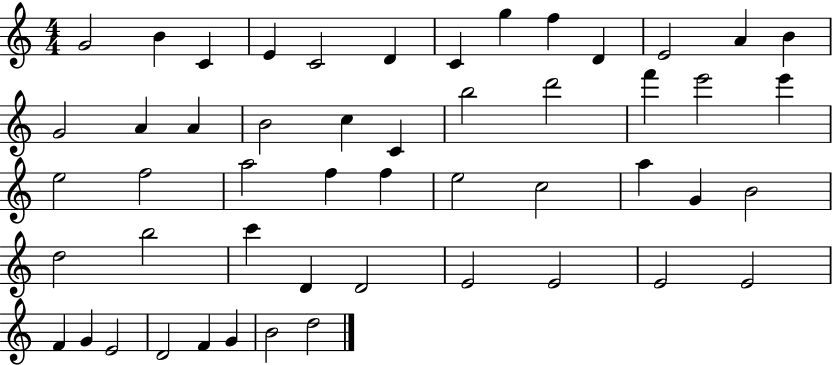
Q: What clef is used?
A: treble